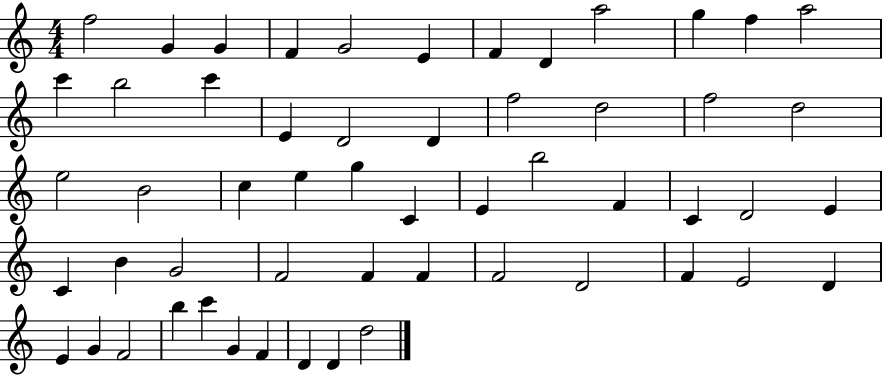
F5/h G4/q G4/q F4/q G4/h E4/q F4/q D4/q A5/h G5/q F5/q A5/h C6/q B5/h C6/q E4/q D4/h D4/q F5/h D5/h F5/h D5/h E5/h B4/h C5/q E5/q G5/q C4/q E4/q B5/h F4/q C4/q D4/h E4/q C4/q B4/q G4/h F4/h F4/q F4/q F4/h D4/h F4/q E4/h D4/q E4/q G4/q F4/h B5/q C6/q G4/q F4/q D4/q D4/q D5/h